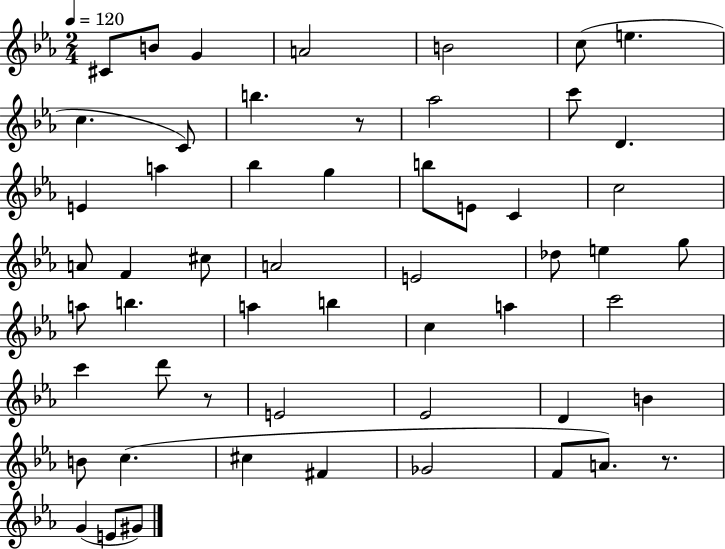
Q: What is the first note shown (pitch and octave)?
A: C#4